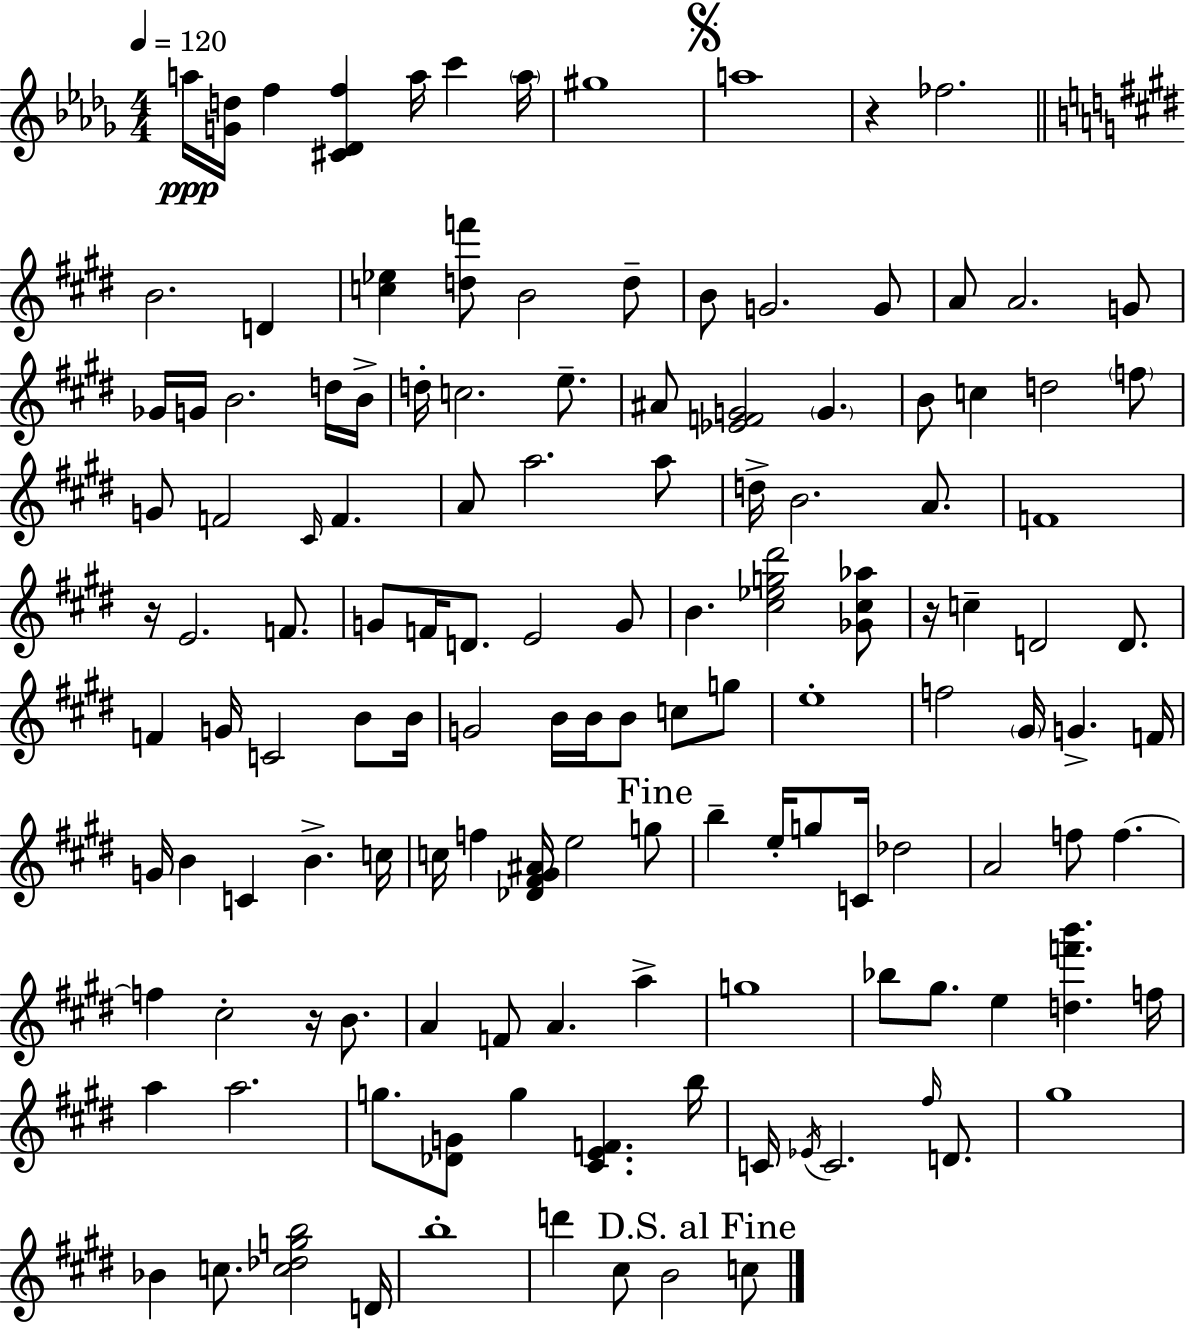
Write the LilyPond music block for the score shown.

{
  \clef treble
  \numericTimeSignature
  \time 4/4
  \key bes \minor
  \tempo 4 = 120
  a''16\ppp <g' d''>16 f''4 <cis' des' f''>4 a''16 c'''4 \parenthesize a''16 | gis''1 | \mark \markup { \musicglyph "scripts.segno" } a''1 | r4 fes''2. | \break \bar "||" \break \key e \major b'2. d'4 | <c'' ees''>4 <d'' f'''>8 b'2 d''8-- | b'8 g'2. g'8 | a'8 a'2. g'8 | \break ges'16 g'16 b'2. d''16 b'16-> | d''16-. c''2. e''8.-- | ais'8 <ees' f' g'>2 \parenthesize g'4. | b'8 c''4 d''2 \parenthesize f''8 | \break g'8 f'2 \grace { cis'16 } f'4. | a'8 a''2. a''8 | d''16-> b'2. a'8. | f'1 | \break r16 e'2. f'8. | g'8 f'16 d'8. e'2 g'8 | b'4. <cis'' ees'' g'' dis'''>2 <ges' cis'' aes''>8 | r16 c''4-- d'2 d'8. | \break f'4 g'16 c'2 b'8 b'16 | g'2 b'16 b'16 b'8 c''8 g''8 | e''1-. | f''2 \parenthesize gis'16 g'4.-> f'16 | \break g'16 b'4 c'4 b'4.-> c''16 | c''16 f''4 <des' fis' gis' ais'>16 e''2 g''8 | \once \override Score.RehearsalMark.break-visibility = #begin-of-line-invisible \once \override Score.RehearsalMark.self-alignment-X = #RIGHT \mark "Fine" b''4-- e''16-. g''8 c'16 des''2 | a'2 f''8 f''4.~ | \break f''4 cis''2-. r16 b'8. | a'4 f'8 a'4. a''4-> | g''1 | bes''8 gis''8. e''4 <d'' f''' b'''>4. f''16 | \break a''4 a''2. | g''8. <des' g'>8 g''4 <cis' e' f'>4. b''16 | c'16 \acciaccatura { ees'16 } c'2. \grace { fis''16 } d'8. | gis''1 | \break bes'4 c''8. <c'' des'' g'' b''>2 d'16 | b''1-. | d'''4 cis''8 b'2 c''8 | \once \override Score.RehearsalMark.break-visibility = #begin-of-line-invisible \once \override Score.RehearsalMark.self-alignment-X = #RIGHT \mark "D.S. al Fine" \bar "|."
}